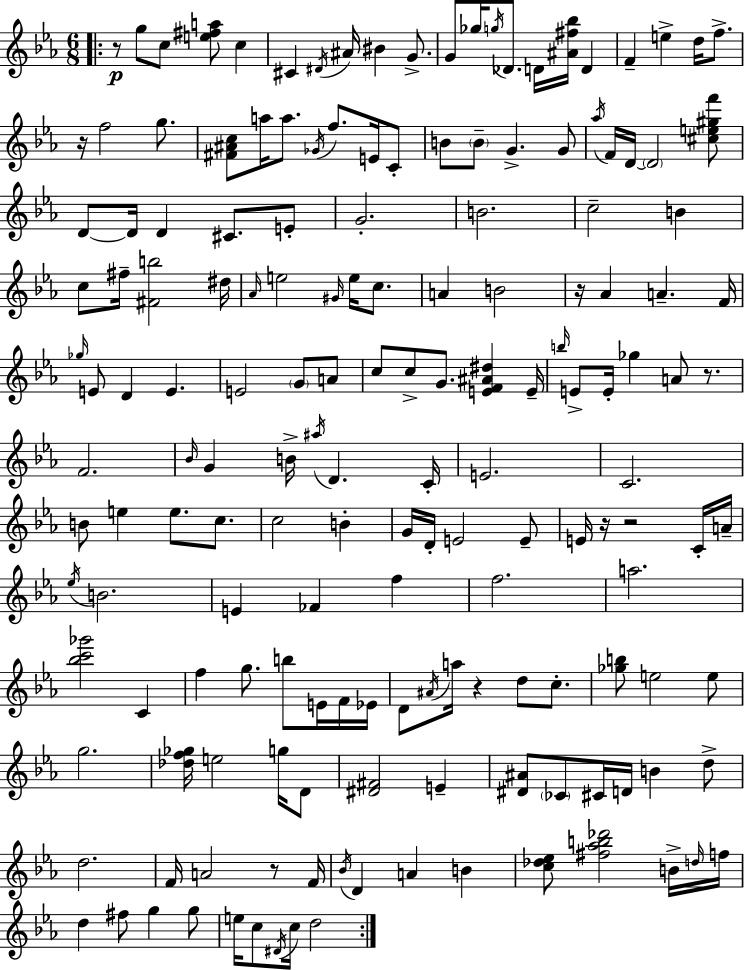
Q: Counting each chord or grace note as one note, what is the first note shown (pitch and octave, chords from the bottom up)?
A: G5